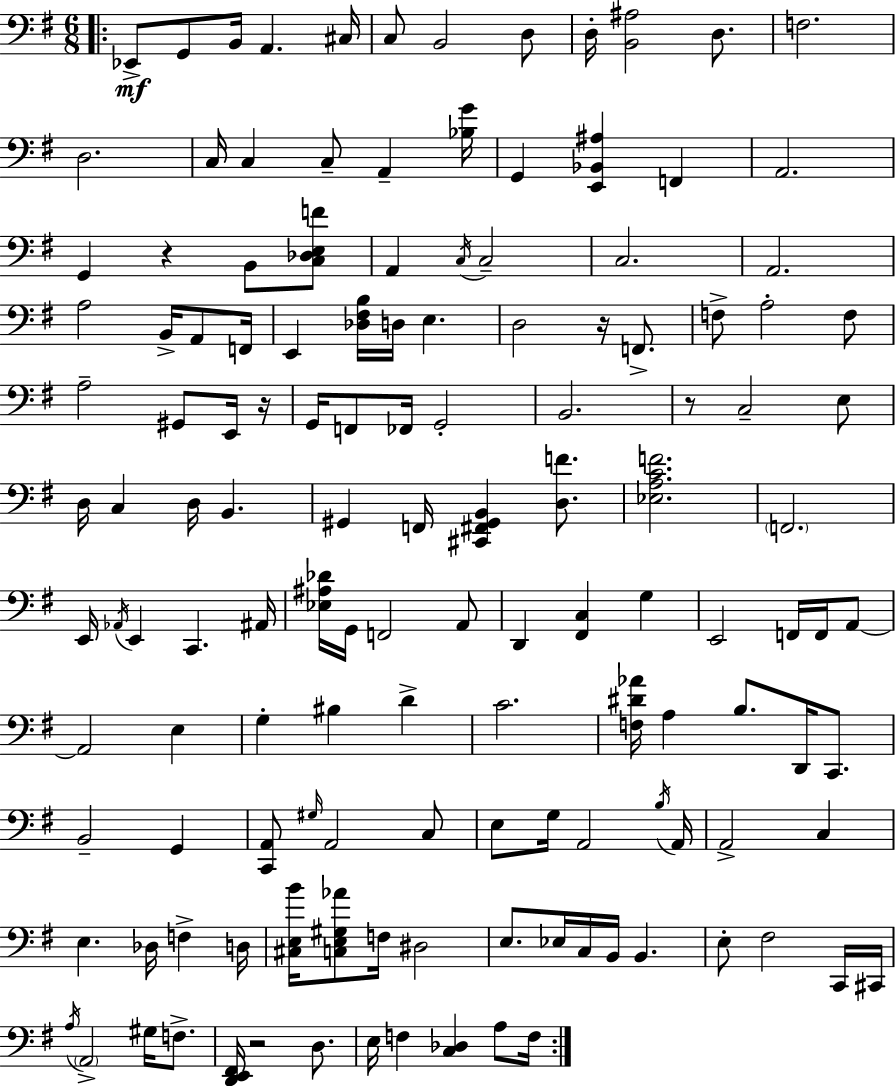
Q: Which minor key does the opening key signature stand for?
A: E minor